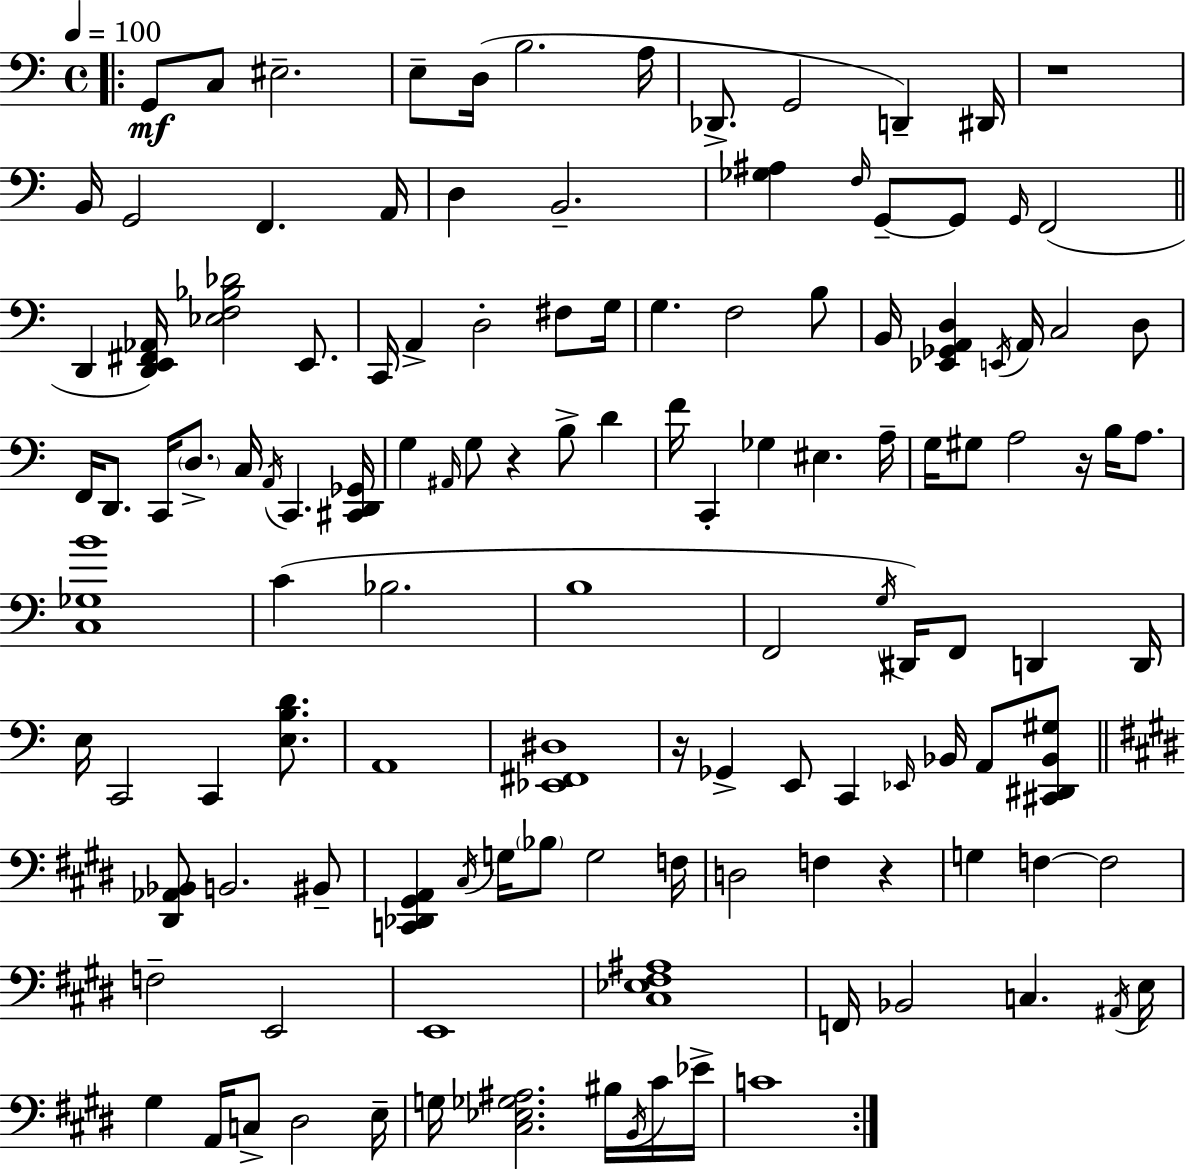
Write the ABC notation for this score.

X:1
T:
M:C
L:1/8
Q:1/4=100
K:Am clef=bass
|: !mf!G,, C, !tenuto!^E,6 | !tenuto!E, (D,/2 B,6 A,/2 | !accent!_D,,3/2 G,,4 !tenuto!=D,,2) ^D,,/2 | z8 |
B,,/2 G,,4 F,,3 A,,/2 | D,2 !tenuto!B,,6 | [_G,^A,]2 {F,/2} !tenuto!=G,,- =G,, {=G,,/2} (F,,4 ||
K:C clef=bass
D,,2 [D,,E,,^F,,_A,,]/2) [_E,=F,_B,_D]4 =E,,3/2 | C,,/2 !accent!A,,2 .D,4 ^F, G,/2 | G,3 F,4 B, | B,,/2 [_E,,_G,,A,,D,]2 {/=E,,/2} A,,/2 C,4 D, |
F,,/2 D,,3/2 C,,/2 !accent!D,3/2 C,/2 {/A,,/2} C,,3 [^C,,D,,_G,,]/2 | G,2 {^A,,/2} G, z2 !accent!B, D2 | F/2 .C,,2 _G,2 ^E,3 !tenuto!A,/2 | G,/2 ^G, A,4 z/2 B,/2 A,3/2 |
[C,_G,B]8 | (C2 _B,6 | B,8 | F,,4 {/G,/2} ^D,,/2) F,, =D,,2 =D,,/2 |
E,/2 C,,4 C,,2 [E,B,D]3/2 | A,,8 | [_E,,^F,,^D,]8 | z/2 !accent!_G,,2 E,, C,,2 {_E,,/2} _B,,/2 A,, [^C,,^D,,_B,,^G,] ||
K:E clef=bass
[D,,_A,,_B,,] =B,,6 !tenuto!^B,, | [=C,,_D,,G,,A,,]2 {/^C,/2} =G,/2 _B, =G,4 =F,/2 | =D,4 =F,2 z2 | =G,2 =F,2- =F,4 |
!tenuto!=F,4 E,,4 | E,,8 | [C,_E,F,^A,]8 | =F,,/2 _B,,4 =C,3 {/^A,,/2} E,/2 |
G,2 A,,/2 !accent!=C, D,4 !tenuto!E,/2 | =G,/2 [C,_E,_G,^A,]6 ^B,/2 {/=B,,/2} C/2 !accent!_E/2 | =C8 :|